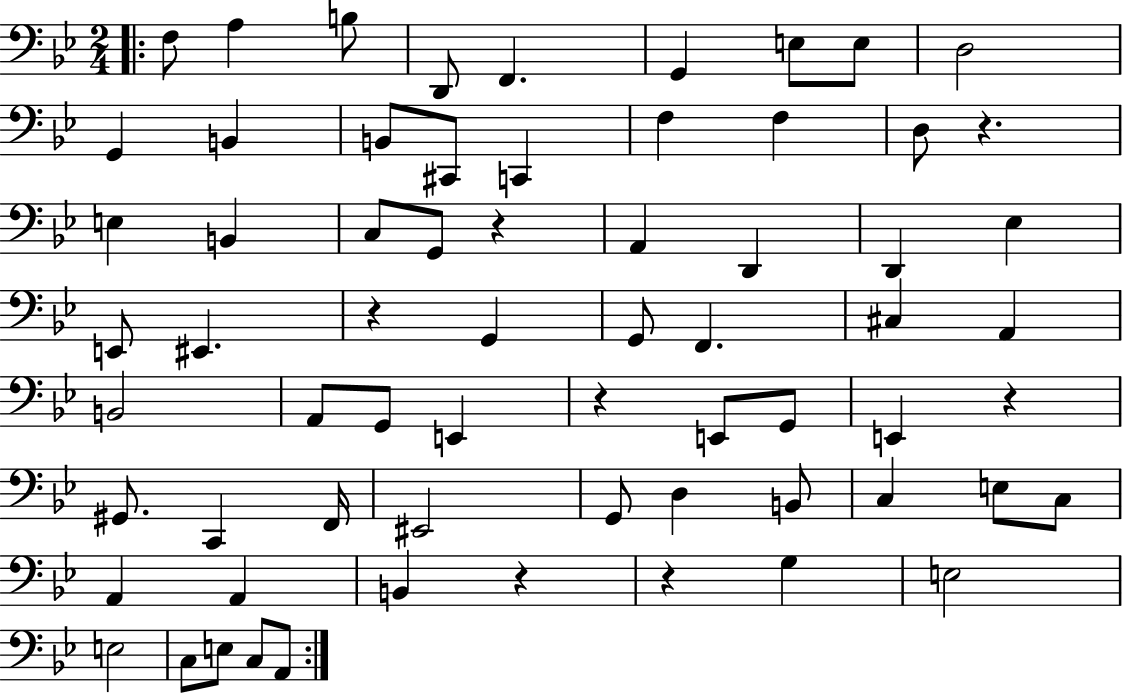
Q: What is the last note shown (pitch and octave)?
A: A2